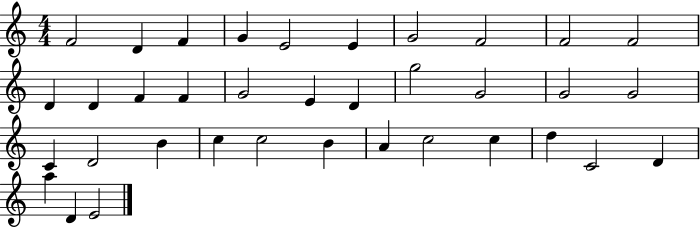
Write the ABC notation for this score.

X:1
T:
M:4/4
L:1/8
K:C
F4 D2 F2 | G2 E4 E2 | G4 F4 | F4 F4 |
D2 D2 F2 F2 | G4 E2 D2 | g4 G4 | G4 G4 |
C2 D4 B2 | c2 c4 B2 | A2 c4 c2 | d2 C4 D2 |
a2 D2 E4 |]